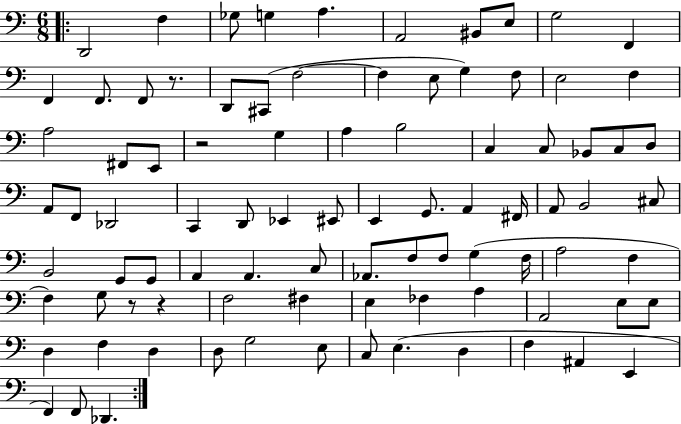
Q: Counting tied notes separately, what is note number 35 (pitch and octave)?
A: F2